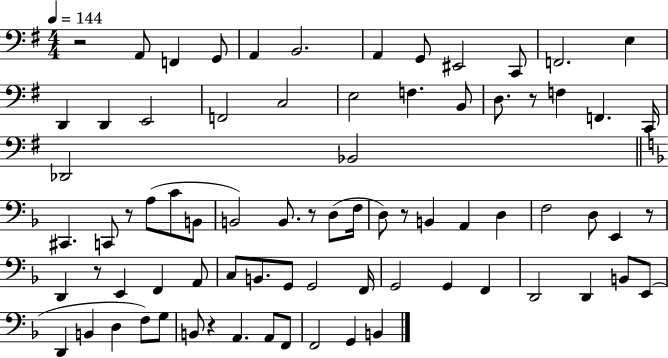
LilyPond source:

{
  \clef bass
  \numericTimeSignature
  \time 4/4
  \key g \major
  \tempo 4 = 144
  r2 a,8 f,4 g,8 | a,4 b,2. | a,4 g,8 eis,2 c,8 | f,2. e4 | \break d,4 d,4 e,2 | f,2 c2 | e2 f4. b,8 | d8. r8 f4 f,4. c,16 | \break des,2 bes,2 | \bar "||" \break \key f \major cis,4. c,8 r8 a8( c'8 b,8 | b,2) b,8. r8 d8( f16 | d8) r8 b,4 a,4 d4 | f2 d8 e,4 r8 | \break d,4 r8 e,4 f,4 a,8 | c8 b,8. g,8 g,2 f,16 | g,2 g,4 f,4 | d,2 d,4 b,8 e,8( | \break d,4 b,4 d4 f8) g8 | b,8 r4 a,4. a,8 f,8 | f,2 g,4 b,4 | \bar "|."
}